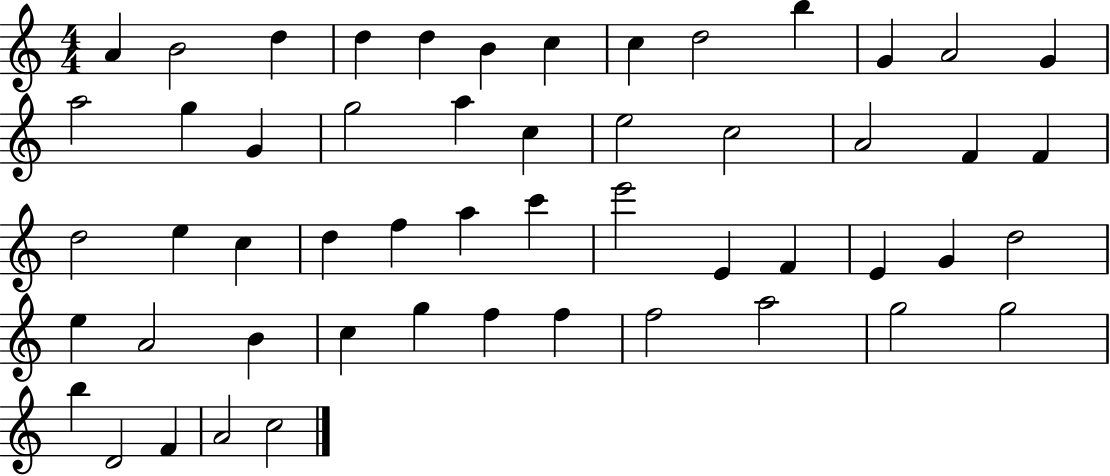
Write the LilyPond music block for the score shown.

{
  \clef treble
  \numericTimeSignature
  \time 4/4
  \key c \major
  a'4 b'2 d''4 | d''4 d''4 b'4 c''4 | c''4 d''2 b''4 | g'4 a'2 g'4 | \break a''2 g''4 g'4 | g''2 a''4 c''4 | e''2 c''2 | a'2 f'4 f'4 | \break d''2 e''4 c''4 | d''4 f''4 a''4 c'''4 | e'''2 e'4 f'4 | e'4 g'4 d''2 | \break e''4 a'2 b'4 | c''4 g''4 f''4 f''4 | f''2 a''2 | g''2 g''2 | \break b''4 d'2 f'4 | a'2 c''2 | \bar "|."
}